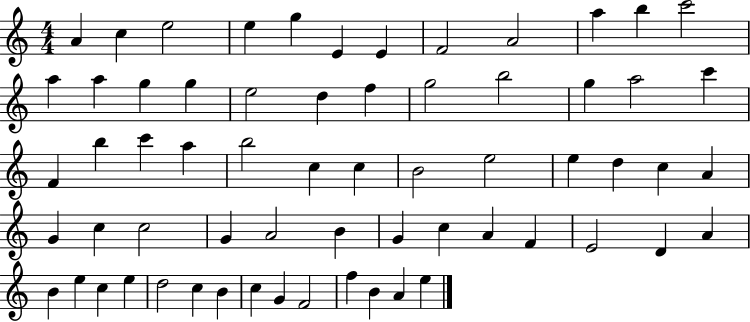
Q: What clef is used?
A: treble